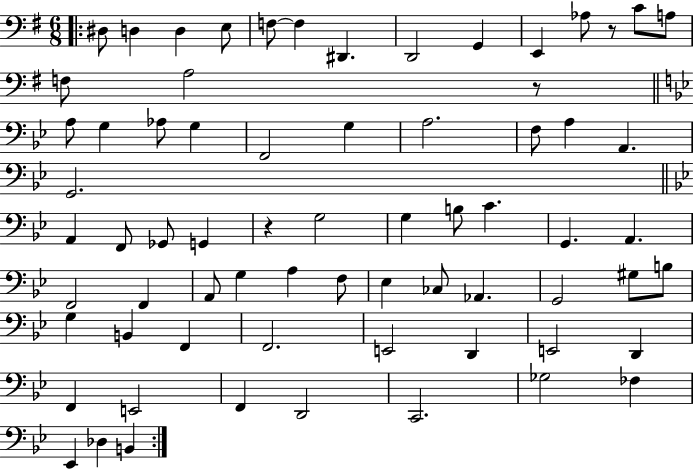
{
  \clef bass
  \numericTimeSignature
  \time 6/8
  \key g \major
  \repeat volta 2 { \bar ".|:" dis8 d4 d4 e8 | f8~ f4 dis,4. | d,2 g,4 | e,4 aes8 r8 c'8 a8 | \break f8 a2 r8 | \bar "||" \break \key g \minor a8 g4 aes8 g4 | f,2 g4 | a2. | f8 a4 a,4. | \break g,2. | \bar "||" \break \key bes \major a,4 f,8 ges,8 g,4 | r4 g2 | g4 b8 c'4. | g,4. a,4. | \break f,2 f,4 | a,8 g4 a4 f8 | ees4 ces8 aes,4. | g,2 gis8 b8 | \break g4 b,4 f,4 | f,2. | e,2 d,4 | e,2 d,4 | \break f,4 e,2 | f,4 d,2 | c,2. | ges2 fes4 | \break ees,4 des4 b,4 | }
}